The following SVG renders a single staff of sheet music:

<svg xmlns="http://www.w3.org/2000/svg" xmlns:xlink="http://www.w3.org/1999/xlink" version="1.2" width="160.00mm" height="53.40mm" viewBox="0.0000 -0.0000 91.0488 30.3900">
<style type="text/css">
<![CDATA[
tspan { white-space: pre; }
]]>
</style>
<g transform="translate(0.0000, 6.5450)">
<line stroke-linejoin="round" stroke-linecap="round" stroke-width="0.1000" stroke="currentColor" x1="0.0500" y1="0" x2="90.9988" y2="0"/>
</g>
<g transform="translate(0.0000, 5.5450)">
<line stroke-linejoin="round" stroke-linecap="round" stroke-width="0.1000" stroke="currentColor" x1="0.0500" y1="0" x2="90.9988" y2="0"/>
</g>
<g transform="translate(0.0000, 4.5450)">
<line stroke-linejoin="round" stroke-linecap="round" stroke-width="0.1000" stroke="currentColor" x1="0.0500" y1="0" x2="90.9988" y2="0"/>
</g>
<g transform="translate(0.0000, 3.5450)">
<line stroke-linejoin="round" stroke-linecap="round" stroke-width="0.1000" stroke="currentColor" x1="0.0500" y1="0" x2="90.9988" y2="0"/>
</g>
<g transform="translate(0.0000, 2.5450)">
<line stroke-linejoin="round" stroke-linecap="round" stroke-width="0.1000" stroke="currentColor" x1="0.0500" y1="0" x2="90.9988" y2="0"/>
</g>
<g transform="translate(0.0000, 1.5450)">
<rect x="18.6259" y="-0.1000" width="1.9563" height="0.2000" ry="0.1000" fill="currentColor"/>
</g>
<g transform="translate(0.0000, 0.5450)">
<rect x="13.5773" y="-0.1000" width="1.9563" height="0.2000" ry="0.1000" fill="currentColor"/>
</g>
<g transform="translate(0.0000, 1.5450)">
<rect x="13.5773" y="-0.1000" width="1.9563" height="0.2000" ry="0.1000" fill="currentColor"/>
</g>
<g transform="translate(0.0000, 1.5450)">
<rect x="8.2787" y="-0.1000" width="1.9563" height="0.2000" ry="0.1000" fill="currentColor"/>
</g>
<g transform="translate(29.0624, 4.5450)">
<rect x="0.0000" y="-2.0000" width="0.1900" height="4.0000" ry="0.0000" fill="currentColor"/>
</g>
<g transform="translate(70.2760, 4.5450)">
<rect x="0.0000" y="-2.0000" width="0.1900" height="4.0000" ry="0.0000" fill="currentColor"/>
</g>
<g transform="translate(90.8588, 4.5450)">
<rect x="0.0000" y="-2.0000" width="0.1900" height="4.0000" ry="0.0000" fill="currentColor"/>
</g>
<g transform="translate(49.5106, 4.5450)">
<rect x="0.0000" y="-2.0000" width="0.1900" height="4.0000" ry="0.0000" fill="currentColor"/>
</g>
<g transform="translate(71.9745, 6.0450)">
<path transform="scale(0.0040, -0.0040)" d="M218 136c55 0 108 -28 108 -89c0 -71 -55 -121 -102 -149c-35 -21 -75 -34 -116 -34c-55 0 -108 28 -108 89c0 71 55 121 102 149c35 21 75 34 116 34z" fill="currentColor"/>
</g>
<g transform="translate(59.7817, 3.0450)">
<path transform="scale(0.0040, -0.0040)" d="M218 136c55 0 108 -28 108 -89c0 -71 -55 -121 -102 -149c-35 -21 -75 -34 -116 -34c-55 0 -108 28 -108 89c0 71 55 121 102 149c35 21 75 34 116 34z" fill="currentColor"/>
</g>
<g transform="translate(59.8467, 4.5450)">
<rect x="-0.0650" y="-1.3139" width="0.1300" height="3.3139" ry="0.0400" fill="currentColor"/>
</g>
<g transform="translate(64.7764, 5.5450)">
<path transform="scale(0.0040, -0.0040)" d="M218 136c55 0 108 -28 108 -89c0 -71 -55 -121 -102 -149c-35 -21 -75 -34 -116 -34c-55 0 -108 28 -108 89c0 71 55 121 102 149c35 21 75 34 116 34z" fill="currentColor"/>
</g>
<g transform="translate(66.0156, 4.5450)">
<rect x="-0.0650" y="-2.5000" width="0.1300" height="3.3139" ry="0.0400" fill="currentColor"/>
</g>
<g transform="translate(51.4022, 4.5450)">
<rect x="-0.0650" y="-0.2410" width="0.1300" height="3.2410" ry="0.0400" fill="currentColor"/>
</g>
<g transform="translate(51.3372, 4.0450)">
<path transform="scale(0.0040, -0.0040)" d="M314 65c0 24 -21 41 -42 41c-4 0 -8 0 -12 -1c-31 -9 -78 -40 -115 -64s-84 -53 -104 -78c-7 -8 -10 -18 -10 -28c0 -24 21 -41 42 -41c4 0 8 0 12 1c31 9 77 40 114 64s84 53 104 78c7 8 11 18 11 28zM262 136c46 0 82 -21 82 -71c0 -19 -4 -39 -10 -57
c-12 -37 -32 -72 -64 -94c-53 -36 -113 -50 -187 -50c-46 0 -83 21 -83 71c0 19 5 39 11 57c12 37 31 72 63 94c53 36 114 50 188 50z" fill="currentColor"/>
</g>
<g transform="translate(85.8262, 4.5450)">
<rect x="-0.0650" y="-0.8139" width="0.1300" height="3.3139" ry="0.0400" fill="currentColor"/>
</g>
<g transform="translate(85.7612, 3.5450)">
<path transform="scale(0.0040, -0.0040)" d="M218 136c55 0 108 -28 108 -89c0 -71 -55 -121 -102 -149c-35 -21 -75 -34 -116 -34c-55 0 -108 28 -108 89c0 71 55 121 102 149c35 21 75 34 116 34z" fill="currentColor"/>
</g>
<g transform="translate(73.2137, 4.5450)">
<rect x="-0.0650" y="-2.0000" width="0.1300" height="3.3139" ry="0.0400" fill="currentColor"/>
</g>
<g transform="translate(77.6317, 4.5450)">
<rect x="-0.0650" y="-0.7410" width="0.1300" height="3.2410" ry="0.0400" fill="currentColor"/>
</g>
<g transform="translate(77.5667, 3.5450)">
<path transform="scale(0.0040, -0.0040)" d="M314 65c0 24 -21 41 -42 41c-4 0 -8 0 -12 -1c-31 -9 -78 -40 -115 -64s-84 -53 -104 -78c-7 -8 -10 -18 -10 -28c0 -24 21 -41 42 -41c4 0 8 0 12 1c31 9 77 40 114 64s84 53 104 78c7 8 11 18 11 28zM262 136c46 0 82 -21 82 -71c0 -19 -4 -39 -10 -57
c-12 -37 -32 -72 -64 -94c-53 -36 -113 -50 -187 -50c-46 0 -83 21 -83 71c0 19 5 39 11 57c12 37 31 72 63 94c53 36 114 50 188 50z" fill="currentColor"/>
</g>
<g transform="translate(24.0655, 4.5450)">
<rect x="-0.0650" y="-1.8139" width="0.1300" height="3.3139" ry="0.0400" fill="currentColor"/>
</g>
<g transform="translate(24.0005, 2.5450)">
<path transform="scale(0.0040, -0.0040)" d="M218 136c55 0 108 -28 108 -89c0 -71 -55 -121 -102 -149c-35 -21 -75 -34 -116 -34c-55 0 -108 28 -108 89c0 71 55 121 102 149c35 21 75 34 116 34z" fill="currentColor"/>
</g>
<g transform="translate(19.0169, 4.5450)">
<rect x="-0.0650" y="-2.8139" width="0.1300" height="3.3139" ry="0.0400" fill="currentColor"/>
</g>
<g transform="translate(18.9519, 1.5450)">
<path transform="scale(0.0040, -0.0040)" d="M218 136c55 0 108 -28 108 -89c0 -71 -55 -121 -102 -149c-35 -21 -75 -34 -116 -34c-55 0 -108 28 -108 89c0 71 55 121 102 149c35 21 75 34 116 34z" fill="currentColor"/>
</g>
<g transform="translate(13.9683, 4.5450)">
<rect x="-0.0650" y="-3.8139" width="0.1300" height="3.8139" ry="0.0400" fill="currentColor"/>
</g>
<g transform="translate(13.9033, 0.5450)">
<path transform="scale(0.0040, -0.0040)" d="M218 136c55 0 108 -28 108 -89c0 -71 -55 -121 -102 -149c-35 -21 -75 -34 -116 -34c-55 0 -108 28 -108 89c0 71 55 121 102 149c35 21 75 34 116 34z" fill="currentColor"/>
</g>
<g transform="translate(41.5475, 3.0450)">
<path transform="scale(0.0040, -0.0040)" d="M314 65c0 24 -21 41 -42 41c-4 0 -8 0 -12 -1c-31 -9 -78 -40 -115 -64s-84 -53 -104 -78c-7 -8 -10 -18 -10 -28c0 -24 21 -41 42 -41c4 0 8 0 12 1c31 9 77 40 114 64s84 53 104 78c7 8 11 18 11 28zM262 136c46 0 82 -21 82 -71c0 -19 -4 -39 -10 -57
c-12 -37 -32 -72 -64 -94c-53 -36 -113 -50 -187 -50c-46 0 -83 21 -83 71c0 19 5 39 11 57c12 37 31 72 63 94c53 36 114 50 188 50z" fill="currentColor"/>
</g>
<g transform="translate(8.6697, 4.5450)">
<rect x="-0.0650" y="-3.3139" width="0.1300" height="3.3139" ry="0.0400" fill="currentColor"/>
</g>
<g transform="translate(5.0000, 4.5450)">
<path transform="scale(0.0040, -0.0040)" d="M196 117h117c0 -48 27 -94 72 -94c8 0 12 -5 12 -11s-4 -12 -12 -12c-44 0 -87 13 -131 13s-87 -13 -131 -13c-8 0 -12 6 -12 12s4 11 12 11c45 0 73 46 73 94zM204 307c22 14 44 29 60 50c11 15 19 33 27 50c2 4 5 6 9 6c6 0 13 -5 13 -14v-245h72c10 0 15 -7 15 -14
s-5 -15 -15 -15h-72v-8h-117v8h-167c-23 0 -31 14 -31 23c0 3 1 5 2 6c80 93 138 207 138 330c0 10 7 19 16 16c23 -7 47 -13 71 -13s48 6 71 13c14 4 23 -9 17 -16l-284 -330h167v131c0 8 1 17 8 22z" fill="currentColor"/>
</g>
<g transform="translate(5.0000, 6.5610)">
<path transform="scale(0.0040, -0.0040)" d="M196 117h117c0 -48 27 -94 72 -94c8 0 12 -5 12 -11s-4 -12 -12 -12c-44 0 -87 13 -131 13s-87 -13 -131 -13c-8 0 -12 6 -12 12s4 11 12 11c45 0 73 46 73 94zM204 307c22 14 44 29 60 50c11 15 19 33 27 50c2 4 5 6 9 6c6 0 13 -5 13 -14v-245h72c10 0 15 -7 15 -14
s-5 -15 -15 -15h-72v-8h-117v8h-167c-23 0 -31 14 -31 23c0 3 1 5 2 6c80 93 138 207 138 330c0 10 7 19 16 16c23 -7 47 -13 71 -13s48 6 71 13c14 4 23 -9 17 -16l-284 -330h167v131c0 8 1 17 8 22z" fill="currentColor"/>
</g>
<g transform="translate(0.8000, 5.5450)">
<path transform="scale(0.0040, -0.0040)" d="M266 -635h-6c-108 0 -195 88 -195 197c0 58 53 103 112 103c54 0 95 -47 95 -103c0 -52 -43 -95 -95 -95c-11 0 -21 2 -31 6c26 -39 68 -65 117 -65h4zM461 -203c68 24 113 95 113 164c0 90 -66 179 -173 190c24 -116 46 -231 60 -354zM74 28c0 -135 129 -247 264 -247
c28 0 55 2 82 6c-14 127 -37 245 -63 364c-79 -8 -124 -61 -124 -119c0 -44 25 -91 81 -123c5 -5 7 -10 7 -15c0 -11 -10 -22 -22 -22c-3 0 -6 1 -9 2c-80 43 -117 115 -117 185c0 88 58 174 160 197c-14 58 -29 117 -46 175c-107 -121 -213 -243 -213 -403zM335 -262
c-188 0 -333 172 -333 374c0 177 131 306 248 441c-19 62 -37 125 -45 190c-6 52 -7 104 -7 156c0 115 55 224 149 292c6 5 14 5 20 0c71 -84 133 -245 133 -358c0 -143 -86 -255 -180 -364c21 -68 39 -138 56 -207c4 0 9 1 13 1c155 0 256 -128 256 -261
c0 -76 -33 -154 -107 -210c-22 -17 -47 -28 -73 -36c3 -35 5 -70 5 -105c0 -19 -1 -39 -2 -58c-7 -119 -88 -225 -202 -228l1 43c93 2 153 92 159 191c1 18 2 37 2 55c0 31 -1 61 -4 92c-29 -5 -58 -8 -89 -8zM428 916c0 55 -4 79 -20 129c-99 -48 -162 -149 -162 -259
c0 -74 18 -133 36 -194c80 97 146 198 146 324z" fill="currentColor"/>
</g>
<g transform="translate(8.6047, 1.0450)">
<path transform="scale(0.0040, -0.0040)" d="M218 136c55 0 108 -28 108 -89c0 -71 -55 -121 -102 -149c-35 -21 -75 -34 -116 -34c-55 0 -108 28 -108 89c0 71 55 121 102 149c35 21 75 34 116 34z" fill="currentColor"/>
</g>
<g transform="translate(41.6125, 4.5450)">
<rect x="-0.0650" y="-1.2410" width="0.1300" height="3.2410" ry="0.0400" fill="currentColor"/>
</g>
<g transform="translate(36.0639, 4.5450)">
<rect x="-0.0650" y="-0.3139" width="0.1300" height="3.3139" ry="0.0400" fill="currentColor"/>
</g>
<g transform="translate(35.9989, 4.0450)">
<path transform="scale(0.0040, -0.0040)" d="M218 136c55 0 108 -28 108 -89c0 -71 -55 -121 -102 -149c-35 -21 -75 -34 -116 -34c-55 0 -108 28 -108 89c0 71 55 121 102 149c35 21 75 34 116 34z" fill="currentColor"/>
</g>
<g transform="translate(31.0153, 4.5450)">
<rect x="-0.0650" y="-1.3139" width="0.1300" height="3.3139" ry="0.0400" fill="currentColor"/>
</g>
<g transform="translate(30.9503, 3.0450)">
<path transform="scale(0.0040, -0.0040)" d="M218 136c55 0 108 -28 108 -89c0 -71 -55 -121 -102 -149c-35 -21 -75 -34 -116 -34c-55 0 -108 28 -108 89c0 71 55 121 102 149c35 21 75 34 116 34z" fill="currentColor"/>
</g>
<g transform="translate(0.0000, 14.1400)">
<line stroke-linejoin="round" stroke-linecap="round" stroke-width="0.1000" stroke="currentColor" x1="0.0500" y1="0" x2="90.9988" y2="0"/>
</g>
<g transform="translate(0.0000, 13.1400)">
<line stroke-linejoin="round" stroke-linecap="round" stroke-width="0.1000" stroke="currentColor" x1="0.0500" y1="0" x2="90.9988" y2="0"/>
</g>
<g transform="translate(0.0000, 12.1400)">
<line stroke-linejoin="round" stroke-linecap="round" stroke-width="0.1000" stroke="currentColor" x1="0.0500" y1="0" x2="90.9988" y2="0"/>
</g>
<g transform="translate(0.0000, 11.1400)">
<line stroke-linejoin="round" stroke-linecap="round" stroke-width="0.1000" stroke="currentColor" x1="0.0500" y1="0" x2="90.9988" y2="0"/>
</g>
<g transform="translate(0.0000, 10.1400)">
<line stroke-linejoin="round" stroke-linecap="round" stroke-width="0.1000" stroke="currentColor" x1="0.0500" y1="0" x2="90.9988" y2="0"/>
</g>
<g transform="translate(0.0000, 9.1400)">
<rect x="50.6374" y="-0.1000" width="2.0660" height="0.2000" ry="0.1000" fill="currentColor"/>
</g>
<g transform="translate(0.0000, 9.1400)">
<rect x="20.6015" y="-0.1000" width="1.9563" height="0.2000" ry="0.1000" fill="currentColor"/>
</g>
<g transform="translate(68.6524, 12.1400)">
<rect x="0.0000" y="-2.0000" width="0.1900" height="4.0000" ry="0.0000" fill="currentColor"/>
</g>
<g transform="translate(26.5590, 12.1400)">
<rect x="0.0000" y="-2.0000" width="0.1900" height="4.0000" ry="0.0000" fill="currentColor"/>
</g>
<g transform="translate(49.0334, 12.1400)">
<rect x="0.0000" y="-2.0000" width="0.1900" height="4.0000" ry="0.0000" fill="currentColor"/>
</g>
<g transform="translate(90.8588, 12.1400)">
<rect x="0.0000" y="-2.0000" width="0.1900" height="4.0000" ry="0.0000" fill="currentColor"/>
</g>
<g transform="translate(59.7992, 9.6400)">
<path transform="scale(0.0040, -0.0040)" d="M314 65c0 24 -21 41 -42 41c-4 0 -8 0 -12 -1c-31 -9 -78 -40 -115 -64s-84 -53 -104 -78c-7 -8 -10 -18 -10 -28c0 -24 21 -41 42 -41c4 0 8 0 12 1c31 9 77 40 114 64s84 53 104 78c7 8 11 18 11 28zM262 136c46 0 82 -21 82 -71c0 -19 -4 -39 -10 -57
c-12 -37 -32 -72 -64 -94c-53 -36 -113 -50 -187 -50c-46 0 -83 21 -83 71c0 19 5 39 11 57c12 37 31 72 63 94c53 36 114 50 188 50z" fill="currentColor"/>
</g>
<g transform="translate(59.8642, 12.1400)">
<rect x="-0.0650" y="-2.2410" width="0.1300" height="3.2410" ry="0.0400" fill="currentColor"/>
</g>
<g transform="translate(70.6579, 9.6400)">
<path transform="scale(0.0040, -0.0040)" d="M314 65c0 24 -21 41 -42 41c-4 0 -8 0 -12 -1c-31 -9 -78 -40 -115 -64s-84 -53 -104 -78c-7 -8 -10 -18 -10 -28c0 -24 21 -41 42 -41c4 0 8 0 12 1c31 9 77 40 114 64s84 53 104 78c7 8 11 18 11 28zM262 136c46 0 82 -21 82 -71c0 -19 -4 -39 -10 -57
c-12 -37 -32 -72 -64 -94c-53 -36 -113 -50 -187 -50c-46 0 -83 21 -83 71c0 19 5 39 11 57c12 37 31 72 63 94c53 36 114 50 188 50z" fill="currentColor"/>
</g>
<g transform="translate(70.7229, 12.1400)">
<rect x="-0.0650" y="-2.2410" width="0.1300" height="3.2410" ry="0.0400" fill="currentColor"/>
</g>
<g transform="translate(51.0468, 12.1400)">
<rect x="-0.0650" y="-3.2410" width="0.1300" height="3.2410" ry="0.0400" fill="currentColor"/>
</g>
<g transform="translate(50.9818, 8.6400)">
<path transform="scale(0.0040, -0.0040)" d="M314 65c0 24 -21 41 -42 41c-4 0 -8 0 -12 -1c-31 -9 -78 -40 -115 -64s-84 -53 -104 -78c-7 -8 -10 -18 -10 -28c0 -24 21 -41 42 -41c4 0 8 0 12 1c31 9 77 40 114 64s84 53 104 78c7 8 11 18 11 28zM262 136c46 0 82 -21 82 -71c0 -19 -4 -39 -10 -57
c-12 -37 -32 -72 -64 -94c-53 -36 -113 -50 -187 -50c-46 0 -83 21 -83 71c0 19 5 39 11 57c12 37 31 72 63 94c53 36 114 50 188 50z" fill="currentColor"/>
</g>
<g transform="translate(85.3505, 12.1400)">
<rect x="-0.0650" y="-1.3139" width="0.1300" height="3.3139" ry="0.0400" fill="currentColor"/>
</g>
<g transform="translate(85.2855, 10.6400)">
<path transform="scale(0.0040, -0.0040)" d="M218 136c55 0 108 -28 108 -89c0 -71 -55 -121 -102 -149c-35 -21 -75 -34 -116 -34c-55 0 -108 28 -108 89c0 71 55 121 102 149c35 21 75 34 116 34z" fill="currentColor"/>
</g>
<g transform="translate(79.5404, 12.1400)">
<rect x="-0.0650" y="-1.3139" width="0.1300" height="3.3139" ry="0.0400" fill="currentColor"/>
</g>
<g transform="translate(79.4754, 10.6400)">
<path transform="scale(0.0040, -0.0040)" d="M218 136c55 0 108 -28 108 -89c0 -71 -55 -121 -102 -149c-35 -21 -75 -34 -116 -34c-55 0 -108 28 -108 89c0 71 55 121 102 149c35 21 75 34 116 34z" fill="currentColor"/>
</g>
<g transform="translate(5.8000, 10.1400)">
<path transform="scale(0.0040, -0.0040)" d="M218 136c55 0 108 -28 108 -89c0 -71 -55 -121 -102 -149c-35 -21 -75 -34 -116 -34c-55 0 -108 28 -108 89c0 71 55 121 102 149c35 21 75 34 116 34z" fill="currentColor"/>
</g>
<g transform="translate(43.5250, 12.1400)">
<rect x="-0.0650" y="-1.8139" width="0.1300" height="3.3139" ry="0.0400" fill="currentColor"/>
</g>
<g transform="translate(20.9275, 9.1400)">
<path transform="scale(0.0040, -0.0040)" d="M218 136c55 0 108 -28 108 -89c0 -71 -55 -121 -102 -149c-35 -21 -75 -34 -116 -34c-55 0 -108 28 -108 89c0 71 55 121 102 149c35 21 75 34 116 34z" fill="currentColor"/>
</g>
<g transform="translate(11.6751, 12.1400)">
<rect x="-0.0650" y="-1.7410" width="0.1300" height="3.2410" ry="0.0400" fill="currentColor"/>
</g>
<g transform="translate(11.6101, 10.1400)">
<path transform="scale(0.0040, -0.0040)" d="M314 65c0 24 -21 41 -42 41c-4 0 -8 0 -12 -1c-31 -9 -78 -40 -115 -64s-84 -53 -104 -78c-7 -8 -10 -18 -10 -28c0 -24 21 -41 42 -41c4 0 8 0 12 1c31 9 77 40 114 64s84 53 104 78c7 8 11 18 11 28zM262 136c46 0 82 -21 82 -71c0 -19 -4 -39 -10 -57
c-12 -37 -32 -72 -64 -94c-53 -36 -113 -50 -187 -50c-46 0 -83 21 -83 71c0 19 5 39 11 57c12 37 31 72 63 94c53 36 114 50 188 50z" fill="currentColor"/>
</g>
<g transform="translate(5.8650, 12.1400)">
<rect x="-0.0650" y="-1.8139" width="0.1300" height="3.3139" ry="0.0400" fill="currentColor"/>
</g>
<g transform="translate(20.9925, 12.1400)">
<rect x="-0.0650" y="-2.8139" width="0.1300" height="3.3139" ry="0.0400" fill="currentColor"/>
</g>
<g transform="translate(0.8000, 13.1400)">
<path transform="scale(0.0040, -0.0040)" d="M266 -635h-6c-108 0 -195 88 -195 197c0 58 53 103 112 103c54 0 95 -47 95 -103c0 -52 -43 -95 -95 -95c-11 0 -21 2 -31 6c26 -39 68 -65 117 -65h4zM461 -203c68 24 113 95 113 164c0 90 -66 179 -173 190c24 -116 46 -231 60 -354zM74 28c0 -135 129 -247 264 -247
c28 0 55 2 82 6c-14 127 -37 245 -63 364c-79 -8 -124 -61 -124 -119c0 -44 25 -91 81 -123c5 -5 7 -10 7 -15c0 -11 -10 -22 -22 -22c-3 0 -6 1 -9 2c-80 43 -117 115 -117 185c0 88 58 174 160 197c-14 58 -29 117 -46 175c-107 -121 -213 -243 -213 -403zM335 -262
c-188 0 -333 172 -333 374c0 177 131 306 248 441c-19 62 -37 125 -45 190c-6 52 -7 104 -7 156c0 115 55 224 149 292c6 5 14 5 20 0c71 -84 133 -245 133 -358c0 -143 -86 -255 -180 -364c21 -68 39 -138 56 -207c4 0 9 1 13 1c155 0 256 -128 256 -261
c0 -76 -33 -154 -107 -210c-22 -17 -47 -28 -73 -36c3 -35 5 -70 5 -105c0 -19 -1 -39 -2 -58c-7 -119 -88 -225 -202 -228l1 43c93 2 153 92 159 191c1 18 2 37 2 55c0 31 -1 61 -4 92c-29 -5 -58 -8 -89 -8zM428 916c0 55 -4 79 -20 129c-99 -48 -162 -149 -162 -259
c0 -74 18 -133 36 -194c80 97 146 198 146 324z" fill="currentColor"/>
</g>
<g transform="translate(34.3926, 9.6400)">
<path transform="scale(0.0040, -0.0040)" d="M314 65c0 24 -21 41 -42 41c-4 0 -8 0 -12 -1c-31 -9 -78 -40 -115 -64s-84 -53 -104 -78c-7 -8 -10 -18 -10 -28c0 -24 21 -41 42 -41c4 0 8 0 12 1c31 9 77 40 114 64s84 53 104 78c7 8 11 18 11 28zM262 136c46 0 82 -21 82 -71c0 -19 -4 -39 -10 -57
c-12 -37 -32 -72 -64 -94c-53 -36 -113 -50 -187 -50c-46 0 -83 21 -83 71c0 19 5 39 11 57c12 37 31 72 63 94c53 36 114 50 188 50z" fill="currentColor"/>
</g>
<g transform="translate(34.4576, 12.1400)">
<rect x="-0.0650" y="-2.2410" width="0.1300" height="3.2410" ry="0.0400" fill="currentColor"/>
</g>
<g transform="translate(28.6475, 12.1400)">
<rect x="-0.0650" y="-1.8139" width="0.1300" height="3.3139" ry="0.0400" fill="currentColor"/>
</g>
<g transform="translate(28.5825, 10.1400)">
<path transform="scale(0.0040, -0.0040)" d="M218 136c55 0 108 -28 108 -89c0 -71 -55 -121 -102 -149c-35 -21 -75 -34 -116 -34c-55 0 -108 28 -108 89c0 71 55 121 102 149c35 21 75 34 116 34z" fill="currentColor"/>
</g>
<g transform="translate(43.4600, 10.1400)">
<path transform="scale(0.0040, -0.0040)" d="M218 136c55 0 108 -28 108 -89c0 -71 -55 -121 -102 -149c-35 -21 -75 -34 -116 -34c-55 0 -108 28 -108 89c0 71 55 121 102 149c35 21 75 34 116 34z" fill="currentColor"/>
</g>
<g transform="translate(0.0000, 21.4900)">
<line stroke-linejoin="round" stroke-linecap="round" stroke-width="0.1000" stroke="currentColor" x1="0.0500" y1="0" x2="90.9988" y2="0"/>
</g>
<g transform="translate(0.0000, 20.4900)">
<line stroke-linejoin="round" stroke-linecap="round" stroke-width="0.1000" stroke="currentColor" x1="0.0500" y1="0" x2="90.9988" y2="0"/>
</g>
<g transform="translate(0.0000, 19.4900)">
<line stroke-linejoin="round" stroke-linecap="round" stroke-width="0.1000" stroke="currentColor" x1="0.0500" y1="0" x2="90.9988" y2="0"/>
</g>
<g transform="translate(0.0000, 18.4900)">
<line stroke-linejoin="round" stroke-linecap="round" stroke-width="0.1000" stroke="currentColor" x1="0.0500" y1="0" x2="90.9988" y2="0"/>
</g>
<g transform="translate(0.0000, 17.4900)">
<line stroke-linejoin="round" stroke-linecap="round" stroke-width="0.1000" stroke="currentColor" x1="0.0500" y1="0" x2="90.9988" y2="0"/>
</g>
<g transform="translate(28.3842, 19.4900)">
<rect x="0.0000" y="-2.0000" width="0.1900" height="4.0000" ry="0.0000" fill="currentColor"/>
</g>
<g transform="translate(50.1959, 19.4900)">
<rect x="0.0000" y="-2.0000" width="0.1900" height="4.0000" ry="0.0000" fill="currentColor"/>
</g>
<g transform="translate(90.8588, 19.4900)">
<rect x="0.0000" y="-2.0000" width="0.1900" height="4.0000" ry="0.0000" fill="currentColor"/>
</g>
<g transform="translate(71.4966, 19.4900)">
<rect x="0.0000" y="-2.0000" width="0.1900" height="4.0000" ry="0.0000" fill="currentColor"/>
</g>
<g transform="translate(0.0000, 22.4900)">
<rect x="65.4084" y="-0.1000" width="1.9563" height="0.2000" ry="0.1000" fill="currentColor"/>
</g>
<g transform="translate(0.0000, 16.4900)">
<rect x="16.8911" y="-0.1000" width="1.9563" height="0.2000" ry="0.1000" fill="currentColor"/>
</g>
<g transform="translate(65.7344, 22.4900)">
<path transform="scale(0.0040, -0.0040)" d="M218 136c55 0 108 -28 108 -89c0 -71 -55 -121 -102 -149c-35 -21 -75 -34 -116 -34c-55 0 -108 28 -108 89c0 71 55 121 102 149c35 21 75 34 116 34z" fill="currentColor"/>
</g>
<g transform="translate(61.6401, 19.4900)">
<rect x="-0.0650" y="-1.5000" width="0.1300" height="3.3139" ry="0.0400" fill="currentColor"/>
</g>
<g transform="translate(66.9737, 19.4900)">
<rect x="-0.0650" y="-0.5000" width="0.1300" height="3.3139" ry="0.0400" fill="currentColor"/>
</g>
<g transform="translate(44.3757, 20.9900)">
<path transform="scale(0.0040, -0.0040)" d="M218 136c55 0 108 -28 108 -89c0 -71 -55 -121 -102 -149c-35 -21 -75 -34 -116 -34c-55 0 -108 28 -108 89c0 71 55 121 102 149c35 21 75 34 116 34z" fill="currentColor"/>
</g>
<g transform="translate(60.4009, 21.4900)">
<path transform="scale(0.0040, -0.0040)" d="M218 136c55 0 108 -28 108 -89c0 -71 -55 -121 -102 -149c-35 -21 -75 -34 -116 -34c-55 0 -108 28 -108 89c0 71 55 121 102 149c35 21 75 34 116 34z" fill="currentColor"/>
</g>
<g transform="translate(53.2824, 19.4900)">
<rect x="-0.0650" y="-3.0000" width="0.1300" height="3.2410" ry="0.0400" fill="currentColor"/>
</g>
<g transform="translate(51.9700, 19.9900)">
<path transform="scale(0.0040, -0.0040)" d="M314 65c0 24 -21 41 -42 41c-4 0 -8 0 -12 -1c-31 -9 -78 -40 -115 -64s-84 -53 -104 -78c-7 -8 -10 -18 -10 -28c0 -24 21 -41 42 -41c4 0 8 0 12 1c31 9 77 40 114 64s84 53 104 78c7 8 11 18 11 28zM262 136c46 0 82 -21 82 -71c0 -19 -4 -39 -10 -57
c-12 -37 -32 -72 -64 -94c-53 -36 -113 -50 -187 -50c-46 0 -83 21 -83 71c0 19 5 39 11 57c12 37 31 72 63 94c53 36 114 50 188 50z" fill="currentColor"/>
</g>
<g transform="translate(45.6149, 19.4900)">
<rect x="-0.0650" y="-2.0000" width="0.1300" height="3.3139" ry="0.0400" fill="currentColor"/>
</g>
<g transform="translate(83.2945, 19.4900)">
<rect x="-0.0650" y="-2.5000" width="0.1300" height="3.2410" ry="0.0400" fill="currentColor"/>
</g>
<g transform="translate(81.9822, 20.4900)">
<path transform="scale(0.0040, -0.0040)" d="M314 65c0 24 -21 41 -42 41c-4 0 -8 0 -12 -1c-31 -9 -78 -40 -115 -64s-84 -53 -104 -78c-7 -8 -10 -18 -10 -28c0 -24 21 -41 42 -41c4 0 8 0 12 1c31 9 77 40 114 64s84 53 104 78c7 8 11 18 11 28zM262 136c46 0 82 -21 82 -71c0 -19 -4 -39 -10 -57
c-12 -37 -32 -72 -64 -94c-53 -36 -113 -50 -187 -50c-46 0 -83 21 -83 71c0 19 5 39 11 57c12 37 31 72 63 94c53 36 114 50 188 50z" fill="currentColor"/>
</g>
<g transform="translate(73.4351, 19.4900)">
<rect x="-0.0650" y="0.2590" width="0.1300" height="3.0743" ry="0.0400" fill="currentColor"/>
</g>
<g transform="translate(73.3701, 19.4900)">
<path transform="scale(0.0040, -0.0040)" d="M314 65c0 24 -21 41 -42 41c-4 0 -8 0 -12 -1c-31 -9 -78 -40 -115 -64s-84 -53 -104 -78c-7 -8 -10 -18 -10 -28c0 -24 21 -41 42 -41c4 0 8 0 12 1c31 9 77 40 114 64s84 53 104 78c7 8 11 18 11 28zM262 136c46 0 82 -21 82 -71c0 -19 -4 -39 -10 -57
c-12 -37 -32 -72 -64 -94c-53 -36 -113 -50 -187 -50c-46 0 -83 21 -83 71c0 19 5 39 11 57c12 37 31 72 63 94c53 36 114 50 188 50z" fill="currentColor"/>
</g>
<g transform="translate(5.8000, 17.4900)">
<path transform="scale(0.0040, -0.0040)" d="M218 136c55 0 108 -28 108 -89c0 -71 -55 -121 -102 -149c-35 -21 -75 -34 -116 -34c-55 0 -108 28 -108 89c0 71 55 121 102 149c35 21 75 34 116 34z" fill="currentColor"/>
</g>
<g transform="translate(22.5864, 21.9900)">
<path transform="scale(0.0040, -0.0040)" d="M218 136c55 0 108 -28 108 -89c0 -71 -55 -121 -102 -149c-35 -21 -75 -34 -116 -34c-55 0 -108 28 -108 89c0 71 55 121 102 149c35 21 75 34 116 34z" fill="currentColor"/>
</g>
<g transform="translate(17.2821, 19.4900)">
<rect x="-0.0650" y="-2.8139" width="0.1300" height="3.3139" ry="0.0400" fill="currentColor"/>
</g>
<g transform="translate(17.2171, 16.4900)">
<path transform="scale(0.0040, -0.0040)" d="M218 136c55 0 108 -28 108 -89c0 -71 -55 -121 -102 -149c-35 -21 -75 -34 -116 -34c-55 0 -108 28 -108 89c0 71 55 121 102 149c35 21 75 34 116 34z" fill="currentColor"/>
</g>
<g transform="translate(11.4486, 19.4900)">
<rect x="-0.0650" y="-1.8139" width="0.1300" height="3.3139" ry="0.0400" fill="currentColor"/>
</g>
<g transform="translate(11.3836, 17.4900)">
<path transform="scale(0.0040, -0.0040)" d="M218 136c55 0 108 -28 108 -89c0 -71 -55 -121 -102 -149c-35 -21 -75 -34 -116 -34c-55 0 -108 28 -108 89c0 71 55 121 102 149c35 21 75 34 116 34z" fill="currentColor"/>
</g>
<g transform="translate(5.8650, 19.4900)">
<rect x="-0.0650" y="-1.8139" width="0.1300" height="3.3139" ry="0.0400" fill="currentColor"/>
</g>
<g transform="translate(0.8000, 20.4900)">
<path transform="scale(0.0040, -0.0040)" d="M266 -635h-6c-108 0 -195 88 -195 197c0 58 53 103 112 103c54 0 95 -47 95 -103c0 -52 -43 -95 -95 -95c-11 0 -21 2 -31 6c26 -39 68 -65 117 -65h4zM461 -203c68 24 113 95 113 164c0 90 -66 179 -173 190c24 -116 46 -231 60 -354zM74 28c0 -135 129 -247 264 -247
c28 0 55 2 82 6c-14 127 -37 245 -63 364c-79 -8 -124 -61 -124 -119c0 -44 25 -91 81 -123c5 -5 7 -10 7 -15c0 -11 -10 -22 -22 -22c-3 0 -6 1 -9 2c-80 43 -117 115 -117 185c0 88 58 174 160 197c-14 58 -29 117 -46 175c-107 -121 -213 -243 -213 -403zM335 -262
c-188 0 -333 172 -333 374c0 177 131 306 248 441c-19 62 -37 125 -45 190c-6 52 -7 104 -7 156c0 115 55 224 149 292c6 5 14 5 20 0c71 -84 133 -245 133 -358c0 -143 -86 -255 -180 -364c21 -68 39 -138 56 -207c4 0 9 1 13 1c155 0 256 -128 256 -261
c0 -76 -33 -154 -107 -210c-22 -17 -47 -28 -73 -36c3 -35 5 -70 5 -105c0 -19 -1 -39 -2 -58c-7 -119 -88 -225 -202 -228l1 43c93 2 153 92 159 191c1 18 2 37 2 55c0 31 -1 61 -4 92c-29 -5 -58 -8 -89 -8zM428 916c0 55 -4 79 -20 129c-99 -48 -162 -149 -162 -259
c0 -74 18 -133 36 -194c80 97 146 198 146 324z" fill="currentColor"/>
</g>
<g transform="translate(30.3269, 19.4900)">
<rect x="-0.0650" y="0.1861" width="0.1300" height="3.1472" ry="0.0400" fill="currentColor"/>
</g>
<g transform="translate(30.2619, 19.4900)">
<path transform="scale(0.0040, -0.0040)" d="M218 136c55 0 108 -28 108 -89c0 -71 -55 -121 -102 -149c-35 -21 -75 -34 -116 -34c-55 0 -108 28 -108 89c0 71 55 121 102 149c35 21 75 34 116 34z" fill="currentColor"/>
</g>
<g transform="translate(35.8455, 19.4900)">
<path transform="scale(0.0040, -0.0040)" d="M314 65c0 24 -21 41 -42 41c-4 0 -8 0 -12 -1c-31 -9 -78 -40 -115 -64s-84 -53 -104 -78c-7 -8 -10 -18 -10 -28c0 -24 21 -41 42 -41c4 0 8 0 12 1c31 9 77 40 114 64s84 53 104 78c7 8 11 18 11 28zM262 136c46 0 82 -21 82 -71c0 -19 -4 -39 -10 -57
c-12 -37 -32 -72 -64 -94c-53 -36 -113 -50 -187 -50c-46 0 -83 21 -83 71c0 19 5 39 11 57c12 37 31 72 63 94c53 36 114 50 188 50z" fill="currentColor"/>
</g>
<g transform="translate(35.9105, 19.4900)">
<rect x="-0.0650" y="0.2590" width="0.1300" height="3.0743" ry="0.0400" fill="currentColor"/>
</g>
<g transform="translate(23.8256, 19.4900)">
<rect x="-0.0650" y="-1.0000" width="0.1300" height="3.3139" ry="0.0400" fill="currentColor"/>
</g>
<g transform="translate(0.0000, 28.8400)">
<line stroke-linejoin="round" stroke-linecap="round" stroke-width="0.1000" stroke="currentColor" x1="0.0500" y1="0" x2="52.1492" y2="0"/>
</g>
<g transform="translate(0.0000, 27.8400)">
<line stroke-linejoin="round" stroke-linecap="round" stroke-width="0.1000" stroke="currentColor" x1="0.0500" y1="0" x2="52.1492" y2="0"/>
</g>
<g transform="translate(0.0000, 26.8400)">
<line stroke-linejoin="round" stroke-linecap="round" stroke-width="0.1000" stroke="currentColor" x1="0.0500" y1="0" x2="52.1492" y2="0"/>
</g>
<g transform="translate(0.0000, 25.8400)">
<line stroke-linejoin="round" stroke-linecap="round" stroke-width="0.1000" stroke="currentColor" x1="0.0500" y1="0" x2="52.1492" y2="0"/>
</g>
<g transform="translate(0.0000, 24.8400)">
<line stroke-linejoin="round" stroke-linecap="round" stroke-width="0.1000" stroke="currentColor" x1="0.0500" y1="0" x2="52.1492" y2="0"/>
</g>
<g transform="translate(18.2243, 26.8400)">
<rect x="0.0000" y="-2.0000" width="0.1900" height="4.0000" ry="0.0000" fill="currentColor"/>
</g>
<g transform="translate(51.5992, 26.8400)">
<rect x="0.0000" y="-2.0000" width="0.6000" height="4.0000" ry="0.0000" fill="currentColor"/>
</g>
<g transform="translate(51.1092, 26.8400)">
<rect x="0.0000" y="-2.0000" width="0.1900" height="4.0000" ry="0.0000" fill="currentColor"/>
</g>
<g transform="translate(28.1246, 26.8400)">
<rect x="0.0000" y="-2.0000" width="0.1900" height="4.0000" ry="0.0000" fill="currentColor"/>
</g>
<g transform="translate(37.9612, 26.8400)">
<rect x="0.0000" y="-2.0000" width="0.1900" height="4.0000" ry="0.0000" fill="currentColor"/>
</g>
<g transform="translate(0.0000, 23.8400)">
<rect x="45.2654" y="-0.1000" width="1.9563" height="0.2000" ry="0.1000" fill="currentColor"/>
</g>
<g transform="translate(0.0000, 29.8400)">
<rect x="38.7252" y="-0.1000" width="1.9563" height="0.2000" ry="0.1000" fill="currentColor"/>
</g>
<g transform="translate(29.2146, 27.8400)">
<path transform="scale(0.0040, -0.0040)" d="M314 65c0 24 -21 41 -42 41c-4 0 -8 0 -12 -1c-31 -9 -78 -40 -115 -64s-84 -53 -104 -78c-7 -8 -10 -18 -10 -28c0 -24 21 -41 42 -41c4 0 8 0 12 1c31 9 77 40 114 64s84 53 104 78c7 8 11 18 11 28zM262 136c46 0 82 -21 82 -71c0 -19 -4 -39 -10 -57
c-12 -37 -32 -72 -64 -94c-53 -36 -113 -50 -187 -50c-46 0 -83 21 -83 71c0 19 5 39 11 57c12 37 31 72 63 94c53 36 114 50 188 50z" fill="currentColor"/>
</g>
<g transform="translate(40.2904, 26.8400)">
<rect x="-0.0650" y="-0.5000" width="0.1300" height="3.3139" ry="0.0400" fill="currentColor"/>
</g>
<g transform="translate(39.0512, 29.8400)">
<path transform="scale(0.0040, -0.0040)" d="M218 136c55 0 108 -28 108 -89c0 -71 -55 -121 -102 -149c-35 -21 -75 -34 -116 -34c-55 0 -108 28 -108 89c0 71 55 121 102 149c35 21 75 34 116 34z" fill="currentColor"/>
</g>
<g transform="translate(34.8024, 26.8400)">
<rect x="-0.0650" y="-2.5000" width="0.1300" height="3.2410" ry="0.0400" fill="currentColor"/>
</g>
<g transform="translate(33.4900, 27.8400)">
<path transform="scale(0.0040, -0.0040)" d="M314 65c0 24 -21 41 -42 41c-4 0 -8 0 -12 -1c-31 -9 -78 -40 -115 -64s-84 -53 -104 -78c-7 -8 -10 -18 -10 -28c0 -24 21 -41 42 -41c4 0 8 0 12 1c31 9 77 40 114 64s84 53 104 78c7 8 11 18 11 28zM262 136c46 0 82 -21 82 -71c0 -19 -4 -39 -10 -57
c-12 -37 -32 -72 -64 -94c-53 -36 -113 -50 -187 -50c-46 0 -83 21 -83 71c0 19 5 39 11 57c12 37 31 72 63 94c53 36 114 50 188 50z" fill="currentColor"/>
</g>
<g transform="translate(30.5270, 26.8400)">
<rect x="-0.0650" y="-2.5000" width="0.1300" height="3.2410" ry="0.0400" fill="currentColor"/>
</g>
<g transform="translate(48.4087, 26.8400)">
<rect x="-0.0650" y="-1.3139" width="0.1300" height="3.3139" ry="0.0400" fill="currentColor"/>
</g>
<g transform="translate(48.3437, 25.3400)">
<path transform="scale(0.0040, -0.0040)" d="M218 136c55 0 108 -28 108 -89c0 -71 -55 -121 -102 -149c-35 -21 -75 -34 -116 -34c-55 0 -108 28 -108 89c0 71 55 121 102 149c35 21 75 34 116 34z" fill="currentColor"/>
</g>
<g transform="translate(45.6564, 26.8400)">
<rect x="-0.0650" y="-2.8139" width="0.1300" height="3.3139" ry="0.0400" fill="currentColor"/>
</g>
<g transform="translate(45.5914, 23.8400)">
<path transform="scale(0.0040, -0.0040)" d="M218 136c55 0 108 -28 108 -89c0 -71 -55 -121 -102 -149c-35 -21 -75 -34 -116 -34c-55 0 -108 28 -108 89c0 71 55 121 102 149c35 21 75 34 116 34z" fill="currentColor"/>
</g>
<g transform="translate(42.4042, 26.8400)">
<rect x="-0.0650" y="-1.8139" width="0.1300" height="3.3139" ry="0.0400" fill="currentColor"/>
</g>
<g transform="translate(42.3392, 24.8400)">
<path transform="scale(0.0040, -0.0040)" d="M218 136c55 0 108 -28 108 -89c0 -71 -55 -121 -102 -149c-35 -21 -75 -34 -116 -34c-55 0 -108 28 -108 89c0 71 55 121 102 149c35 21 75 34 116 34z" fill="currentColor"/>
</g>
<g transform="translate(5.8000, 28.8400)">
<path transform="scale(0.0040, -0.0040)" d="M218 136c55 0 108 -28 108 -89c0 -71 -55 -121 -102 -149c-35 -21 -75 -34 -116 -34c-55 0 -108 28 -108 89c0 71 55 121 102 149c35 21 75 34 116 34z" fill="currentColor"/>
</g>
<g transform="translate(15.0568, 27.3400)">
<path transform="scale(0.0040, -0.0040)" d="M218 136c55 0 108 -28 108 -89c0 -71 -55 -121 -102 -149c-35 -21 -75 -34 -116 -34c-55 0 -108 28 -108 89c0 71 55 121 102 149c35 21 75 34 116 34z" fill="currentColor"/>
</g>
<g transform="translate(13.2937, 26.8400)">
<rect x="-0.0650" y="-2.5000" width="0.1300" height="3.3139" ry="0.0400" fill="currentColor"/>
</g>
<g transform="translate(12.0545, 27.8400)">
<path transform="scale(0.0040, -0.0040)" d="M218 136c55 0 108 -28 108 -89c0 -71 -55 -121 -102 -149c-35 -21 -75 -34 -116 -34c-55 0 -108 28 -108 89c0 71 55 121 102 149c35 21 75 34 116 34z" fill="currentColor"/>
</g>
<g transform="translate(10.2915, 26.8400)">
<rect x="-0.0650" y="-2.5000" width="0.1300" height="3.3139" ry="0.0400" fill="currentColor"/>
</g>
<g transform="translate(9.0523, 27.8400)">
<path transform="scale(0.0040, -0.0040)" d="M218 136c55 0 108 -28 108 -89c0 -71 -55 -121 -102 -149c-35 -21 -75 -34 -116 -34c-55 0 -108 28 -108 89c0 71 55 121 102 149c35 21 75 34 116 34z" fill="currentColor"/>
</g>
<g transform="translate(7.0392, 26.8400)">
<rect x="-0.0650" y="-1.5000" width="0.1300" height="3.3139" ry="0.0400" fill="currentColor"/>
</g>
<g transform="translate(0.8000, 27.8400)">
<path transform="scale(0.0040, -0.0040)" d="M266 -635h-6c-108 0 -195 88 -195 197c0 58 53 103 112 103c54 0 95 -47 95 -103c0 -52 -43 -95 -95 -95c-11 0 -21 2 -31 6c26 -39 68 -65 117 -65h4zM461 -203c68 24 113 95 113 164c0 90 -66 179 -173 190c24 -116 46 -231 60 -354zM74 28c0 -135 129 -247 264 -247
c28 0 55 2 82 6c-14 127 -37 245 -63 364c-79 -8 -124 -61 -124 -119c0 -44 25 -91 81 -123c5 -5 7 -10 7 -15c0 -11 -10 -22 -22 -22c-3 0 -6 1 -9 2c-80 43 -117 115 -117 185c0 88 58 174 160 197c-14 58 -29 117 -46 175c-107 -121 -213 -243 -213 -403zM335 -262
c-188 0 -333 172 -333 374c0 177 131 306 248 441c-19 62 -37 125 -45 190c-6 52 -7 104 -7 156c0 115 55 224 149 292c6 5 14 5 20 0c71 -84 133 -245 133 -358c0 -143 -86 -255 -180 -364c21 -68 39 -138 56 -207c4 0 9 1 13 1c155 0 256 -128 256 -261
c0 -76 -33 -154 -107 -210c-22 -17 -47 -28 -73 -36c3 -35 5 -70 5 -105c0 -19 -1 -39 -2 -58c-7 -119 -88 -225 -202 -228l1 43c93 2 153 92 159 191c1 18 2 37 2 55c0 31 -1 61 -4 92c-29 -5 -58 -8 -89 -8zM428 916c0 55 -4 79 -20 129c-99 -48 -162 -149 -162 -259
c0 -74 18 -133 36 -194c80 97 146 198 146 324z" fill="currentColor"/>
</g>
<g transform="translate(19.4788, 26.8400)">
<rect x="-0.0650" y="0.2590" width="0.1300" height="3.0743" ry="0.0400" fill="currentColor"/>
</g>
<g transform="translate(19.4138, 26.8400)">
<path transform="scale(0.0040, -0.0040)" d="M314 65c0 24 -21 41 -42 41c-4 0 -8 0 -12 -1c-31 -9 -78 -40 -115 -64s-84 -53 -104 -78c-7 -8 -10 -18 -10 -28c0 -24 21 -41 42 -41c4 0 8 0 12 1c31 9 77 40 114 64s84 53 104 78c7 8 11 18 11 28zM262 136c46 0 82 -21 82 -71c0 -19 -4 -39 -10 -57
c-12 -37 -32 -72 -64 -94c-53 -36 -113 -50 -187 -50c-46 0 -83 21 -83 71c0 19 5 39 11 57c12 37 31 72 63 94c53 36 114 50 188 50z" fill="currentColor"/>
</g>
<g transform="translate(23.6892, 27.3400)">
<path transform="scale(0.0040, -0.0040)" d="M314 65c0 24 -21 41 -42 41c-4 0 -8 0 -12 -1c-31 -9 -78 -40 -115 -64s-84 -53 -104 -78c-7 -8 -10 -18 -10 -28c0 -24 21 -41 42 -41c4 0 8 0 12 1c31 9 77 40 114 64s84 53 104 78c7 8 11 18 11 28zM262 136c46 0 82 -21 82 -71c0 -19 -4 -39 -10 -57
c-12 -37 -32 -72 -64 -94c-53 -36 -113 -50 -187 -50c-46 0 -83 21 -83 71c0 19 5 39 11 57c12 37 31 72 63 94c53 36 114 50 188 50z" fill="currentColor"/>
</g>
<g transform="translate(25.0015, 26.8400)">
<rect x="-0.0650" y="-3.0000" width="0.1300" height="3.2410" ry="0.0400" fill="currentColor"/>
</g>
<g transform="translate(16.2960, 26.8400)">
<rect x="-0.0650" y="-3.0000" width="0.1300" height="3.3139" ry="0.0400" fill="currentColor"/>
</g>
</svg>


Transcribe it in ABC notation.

X:1
T:
M:4/4
L:1/8
K:C
b2 c'2 a2 f2 | e2 c2 e4 | c4 e2 G2 | F2 d4 d2 |
f2 f4 a2 | f2 g4 f2 | b4 g4 | g4 e2 e2 |
f2 f2 a2 D2 | B2 B4 F2 | A4 E2 C2 | B4 G4 |
E2 G2 G2 A2 | B4 A4 | G4 G4 | C2 f2 a2 e2 |]